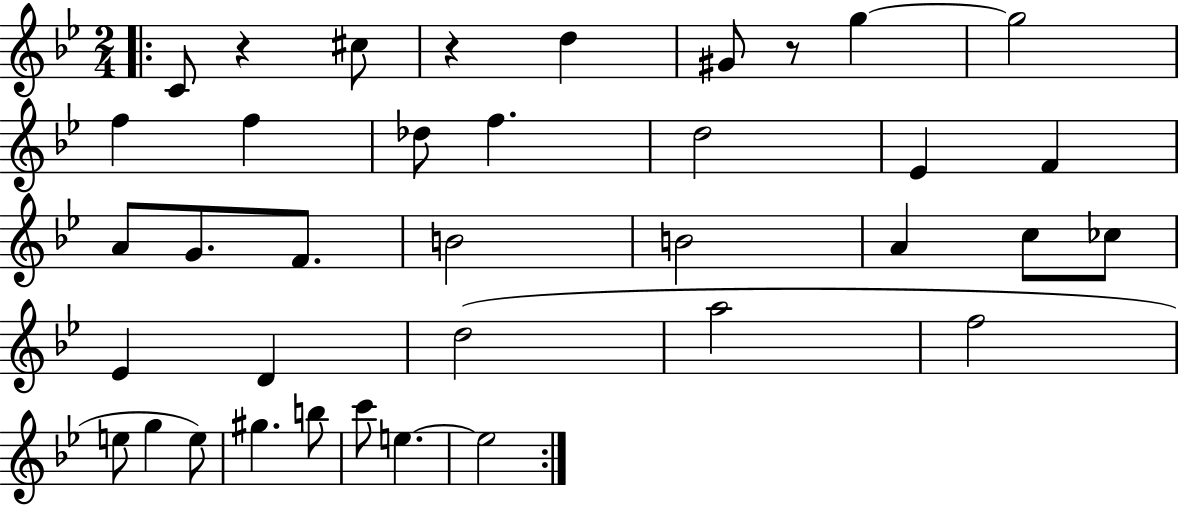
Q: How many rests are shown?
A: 3